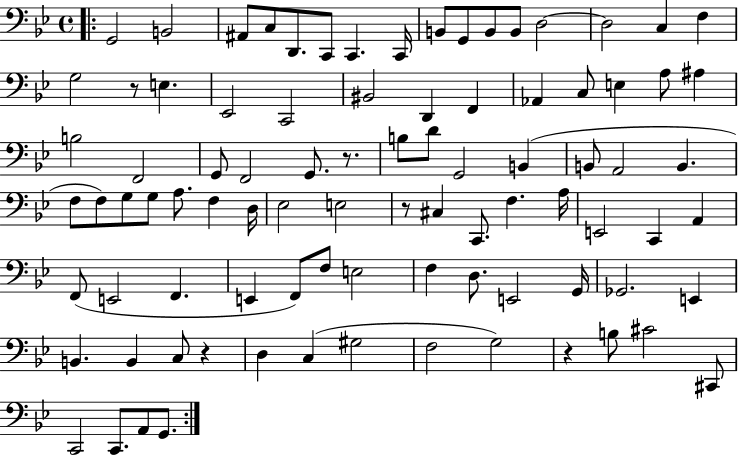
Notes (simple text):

G2/h B2/h A#2/e C3/e D2/e. C2/e C2/q. C2/s B2/e G2/e B2/e B2/e D3/h D3/h C3/q F3/q G3/h R/e E3/q. Eb2/h C2/h B#2/h D2/q F2/q Ab2/q C3/e E3/q A3/e A#3/q B3/h F2/h G2/e F2/h G2/e. R/e. B3/e D4/e G2/h B2/q B2/e A2/h B2/q. F3/e F3/e G3/e G3/e A3/e. F3/q D3/s Eb3/h E3/h R/e C#3/q C2/e. F3/q. A3/s E2/h C2/q A2/q F2/e E2/h F2/q. E2/q F2/e F3/e E3/h F3/q D3/e. E2/h G2/s Gb2/h. E2/q B2/q. B2/q C3/e R/q D3/q C3/q G#3/h F3/h G3/h R/q B3/e C#4/h C#2/e C2/h C2/e. A2/e G2/e.